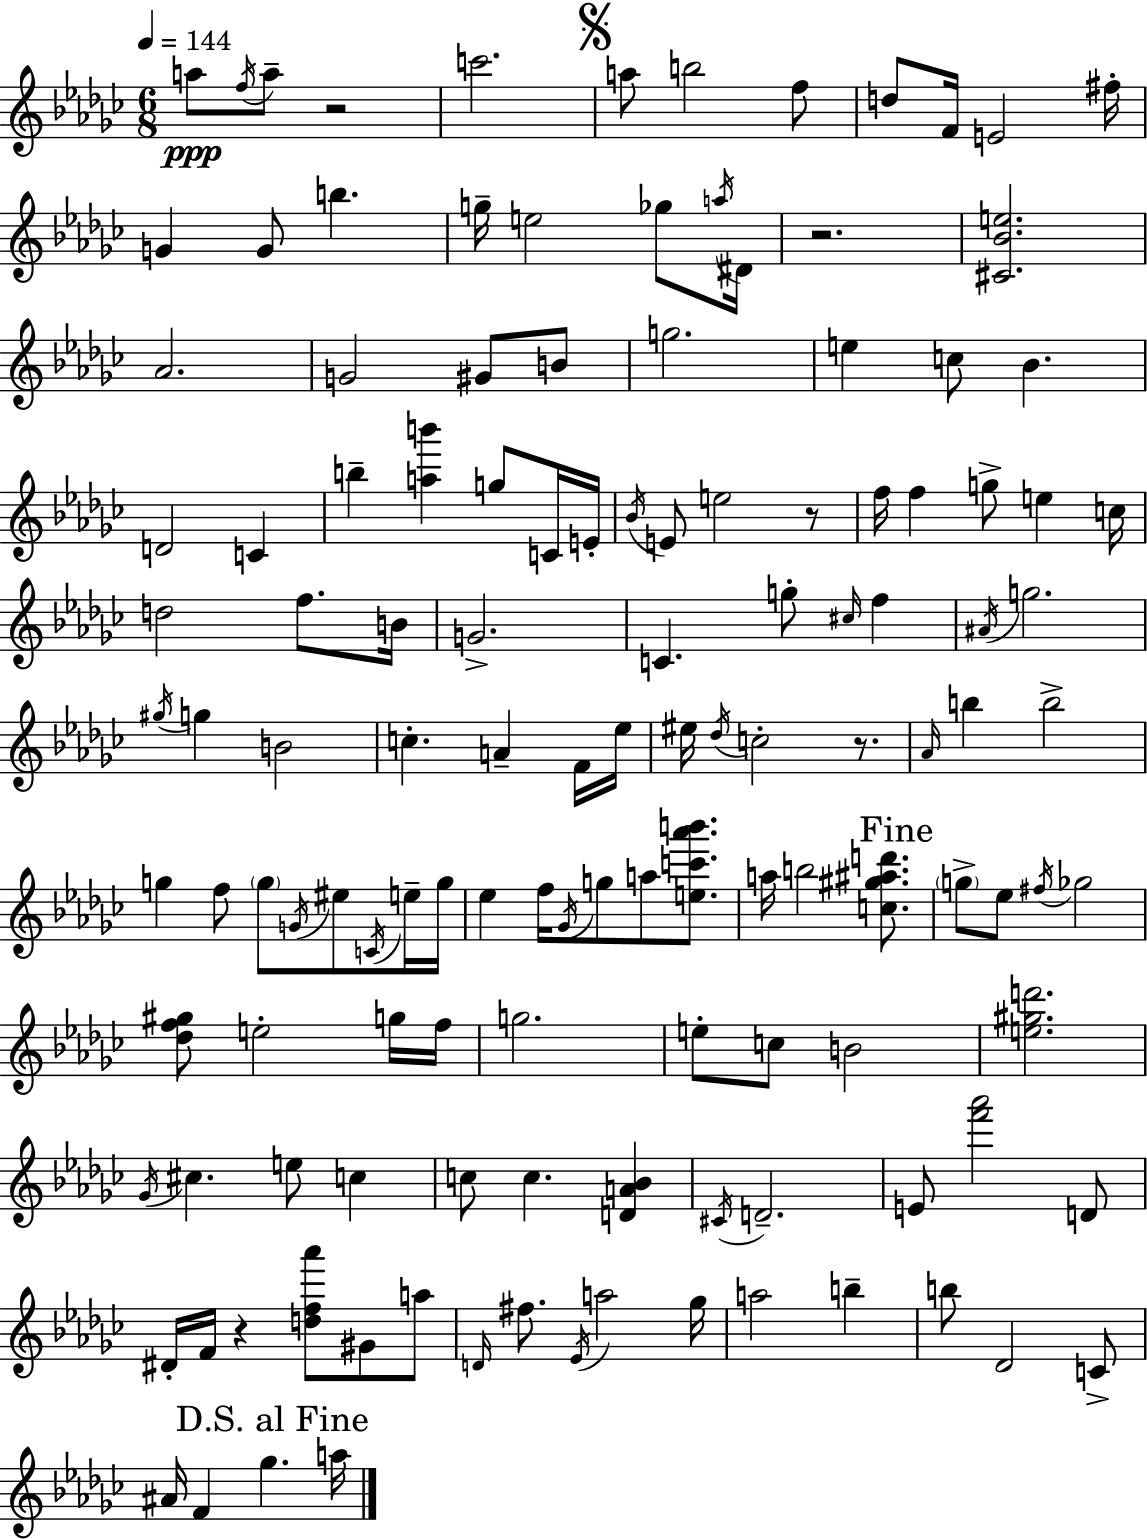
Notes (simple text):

A5/e {F5/s} A5/e R/h C6/h. A5/e B5/h F5/e D5/e F4/s E4/h F#5/s G4/q G4/e B5/q. G5/s E5/h Gb5/e {A5/s} D#4/s R/h. [C#4,Bb4,E5]/h. Ab4/h. G4/h G#4/e B4/e G5/h. E5/q C5/e Bb4/q. D4/h C4/q B5/q [A5,B6]/q G5/e C4/s E4/s {Bb4/s} E4/e E5/h R/e F5/s F5/q G5/e E5/q C5/s D5/h F5/e. B4/s G4/h. C4/q. G5/e {C#5/s} F5/q {A#4/s} G5/h. {G#5/s} G5/q B4/h C5/q. A4/q F4/s Eb5/s E#5/s {Db5/s} C5/h R/e. {Ab4/s} B5/q B5/h G5/q F5/e G5/e {G4/s} E#5/e {C4/s} E5/s G5/s Eb5/q F5/s {Gb4/s} G5/e A5/e [E5,C6,Ab6,B6]/e. A5/s B5/h [C5,G#5,A#5,D6]/e. G5/e Eb5/e {F#5/s} Gb5/h [Db5,F5,G#5]/e E5/h G5/s F5/s G5/h. E5/e C5/e B4/h [E5,G#5,D6]/h. {Gb4/s} C#5/q. E5/e C5/q C5/e C5/q. [D4,A4,Bb4]/q {C#4/s} D4/h. E4/e [F6,Ab6]/h D4/e D#4/s F4/s R/q [D5,F5,Ab6]/e G#4/e A5/e {D4/s} F#5/e. {Eb4/s} A5/h Gb5/s A5/h B5/q B5/e Db4/h C4/e A#4/s F4/q Gb5/q. A5/s